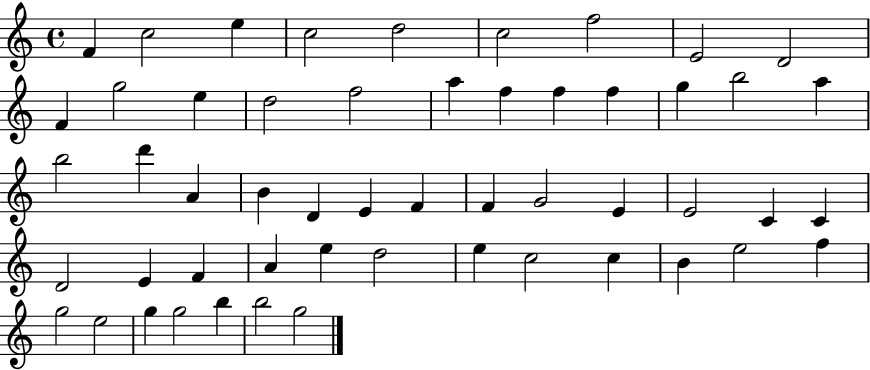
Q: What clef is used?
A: treble